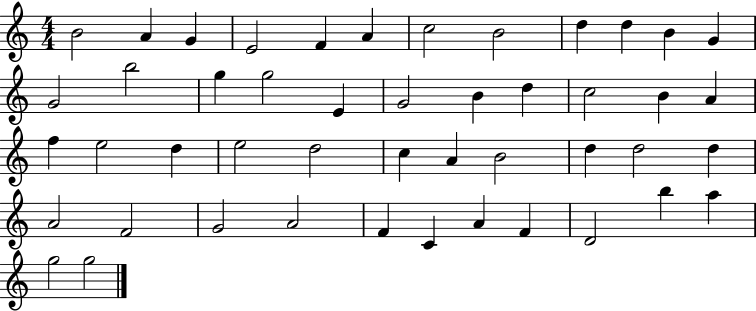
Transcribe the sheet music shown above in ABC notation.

X:1
T:
M:4/4
L:1/8
K:C
B4 A2 G2 | E4 F2 A2 | c4 B4 | d2 d2 B2 G2 |
G4 b4 | g2 g4 E2 | G4 B2 d2 | c4 B2 A2 |
f2 e4 d2 | e4 d4 | c2 A2 B4 | d2 d4 d2 |
A4 F4 | G4 A4 | F2 C2 A2 F2 | D4 b2 a2 |
g4 g4 |]